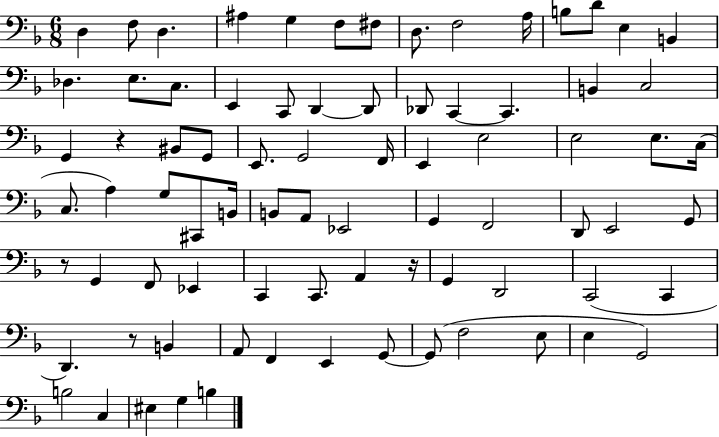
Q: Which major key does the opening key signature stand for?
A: F major